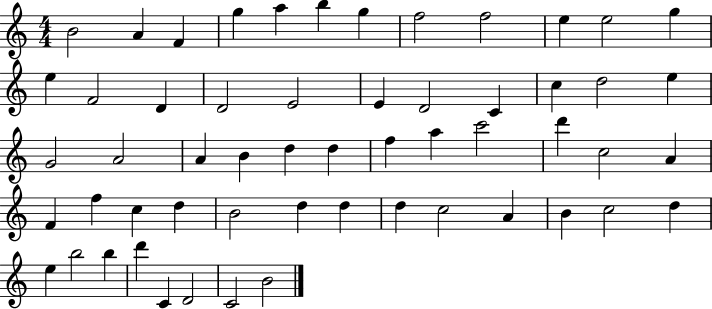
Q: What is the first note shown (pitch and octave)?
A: B4